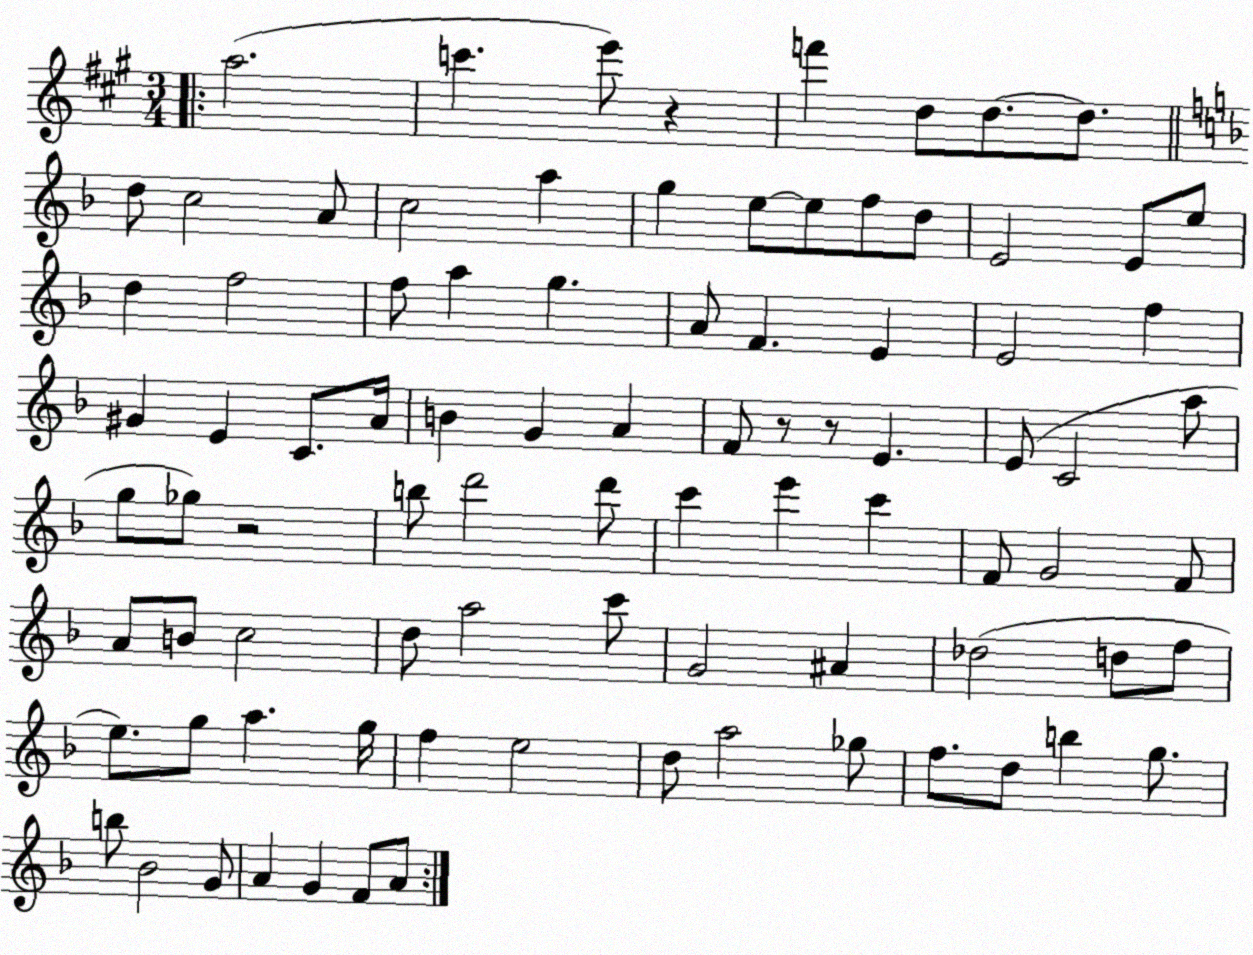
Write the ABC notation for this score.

X:1
T:
M:3/4
L:1/8
K:A
|: (a6 | =c'3 e') z2 | =f'2 d d3/2- d3/2 ||
K:F
d c4 A | c4 a2 | g2 e- e f d | E4 E e |
d2 f4 | f a2 g3 | A F3 E2 | E4 f2 |
^G2 E2 C3/2 A/2 | =B2 G2 A2 | F z z E3 | (E C4 a |
g _g) z4 | =b d'4 d' | c'2 e'2 c'2 | F G4 F |
A =B c4 | d a4 c' | G4 ^A2 | (_d4 =d f |
e3/2) g a3 g/2 | f2 e4 | d a4 _g | f3/2 d =b2 g3/2 |
=b _B4 G | A2 G2 F A :|